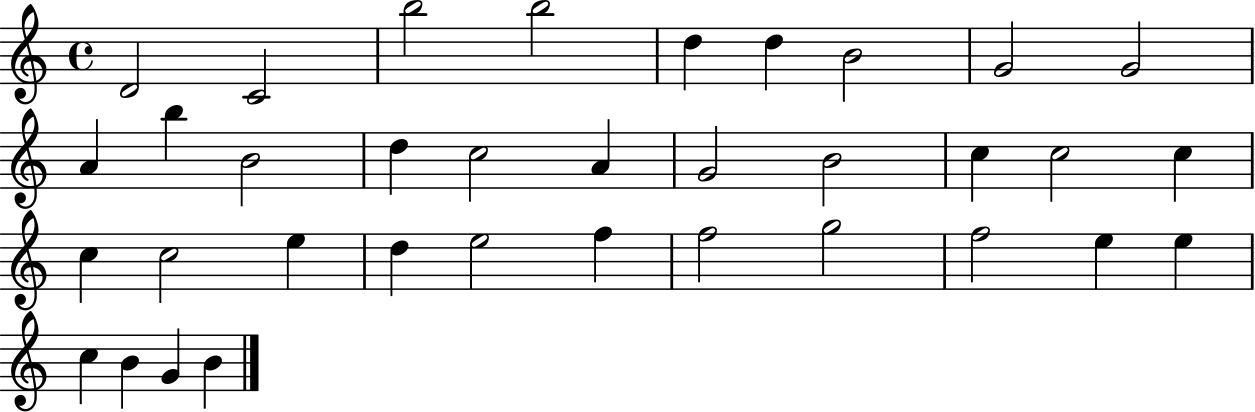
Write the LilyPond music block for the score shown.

{
  \clef treble
  \time 4/4
  \defaultTimeSignature
  \key c \major
  d'2 c'2 | b''2 b''2 | d''4 d''4 b'2 | g'2 g'2 | \break a'4 b''4 b'2 | d''4 c''2 a'4 | g'2 b'2 | c''4 c''2 c''4 | \break c''4 c''2 e''4 | d''4 e''2 f''4 | f''2 g''2 | f''2 e''4 e''4 | \break c''4 b'4 g'4 b'4 | \bar "|."
}